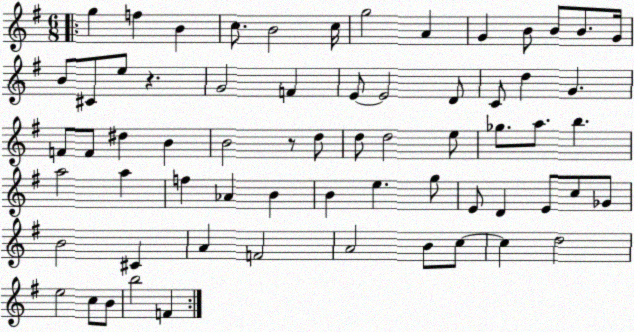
X:1
T:
M:6/8
L:1/8
K:G
|: g2 =f2 B2 | c3/2 B4 c/2 | g4 A2 | G2 B B B3/2 G/2 |
B ^C e z3 | G4 =F2 | E- E4 D | C d2 G3 |
=F =F ^d2 B2 | B4 z d | d d4 e | _g3/2 a3/2 b3 |
a4 a2 | =f2 _A2 B2 | B2 e3 g | E D2 E c _G |
B4 ^C2 | A2 =F4 | A4 B c- | c2 d4 |
e4 c B | b4 =F2 :|